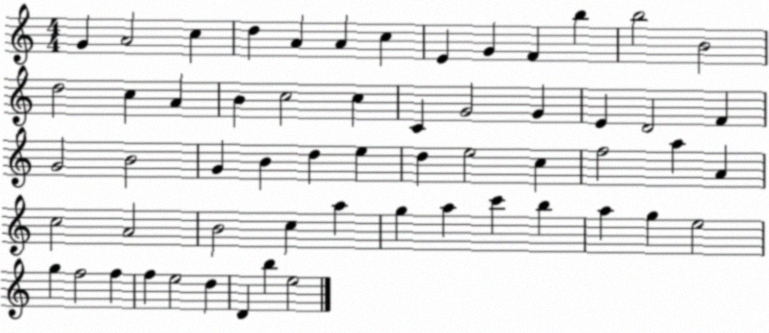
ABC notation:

X:1
T:
M:4/4
L:1/8
K:C
G2 A4 c2 | d2 A2 A2 c2 | E2 G2 F2 b2 | b4 B4 |
d4 c2 A2 | B2 c4 c2 | C2 G4 G2 | E2 D4 F2 |
G4 B4 | G2 B2 d2 e2 | d2 e4 c2 | f4 a2 A2 |
c4 A4 | B4 c2 a2 | g2 a2 c'2 b2 | a2 g2 e4 |
g2 f4 f2 | f2 e4 d2 | D2 b2 e4 |]